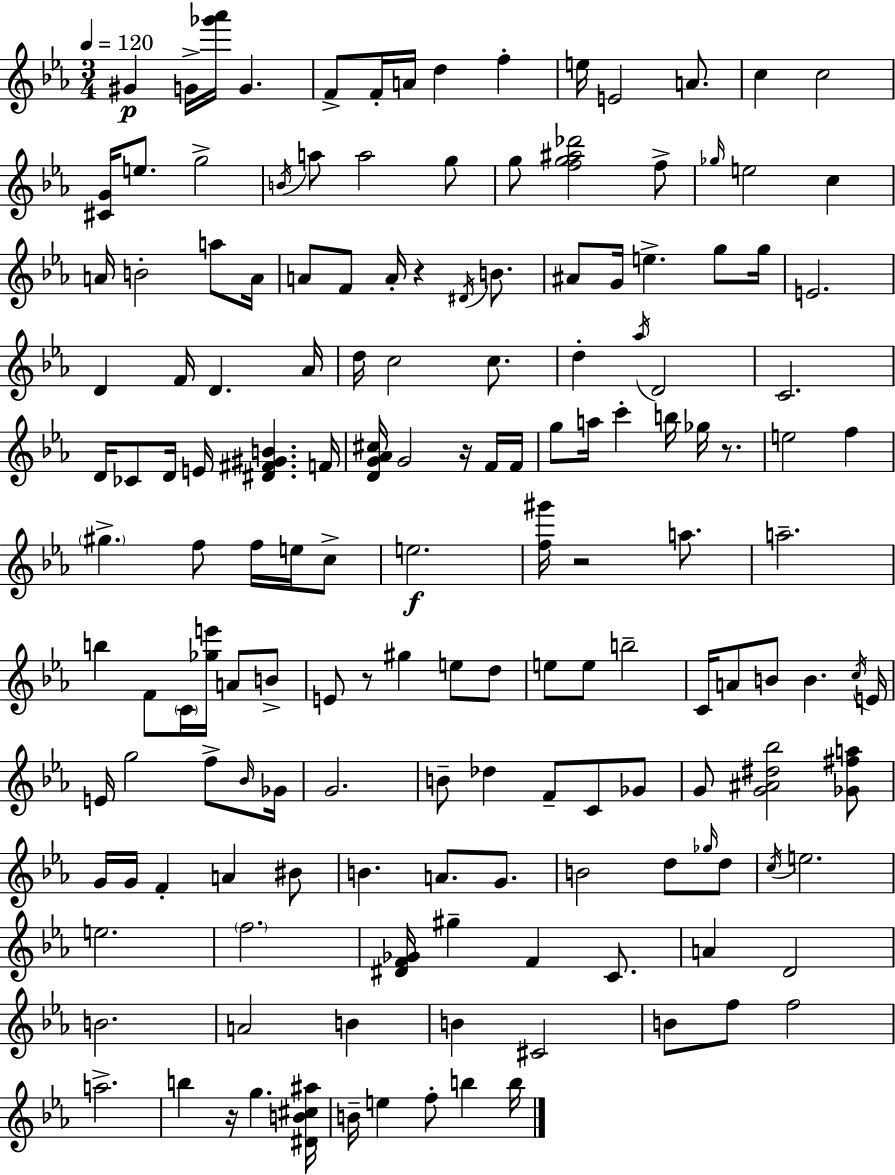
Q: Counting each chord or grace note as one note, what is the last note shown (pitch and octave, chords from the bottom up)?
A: B5